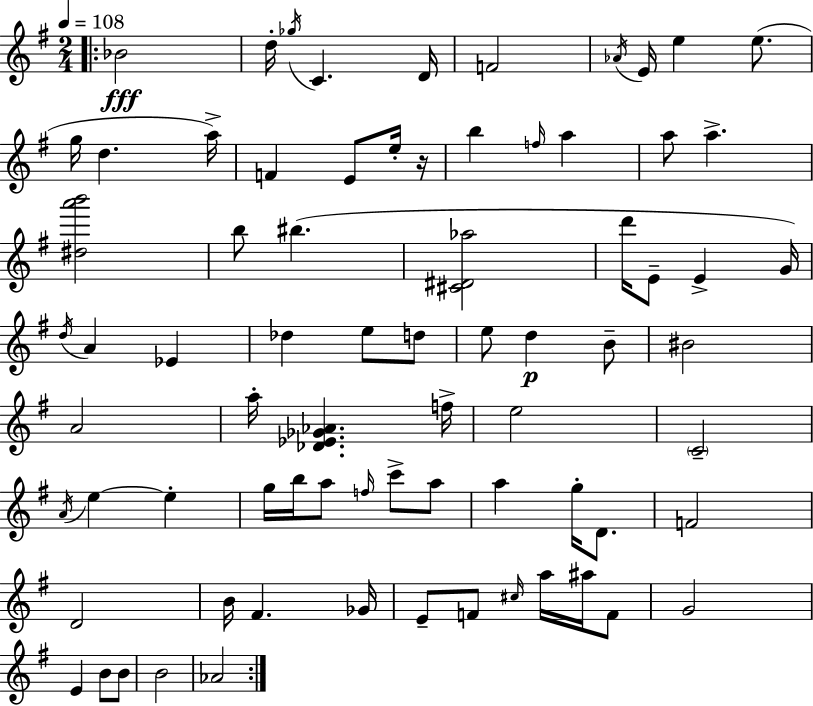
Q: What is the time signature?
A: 2/4